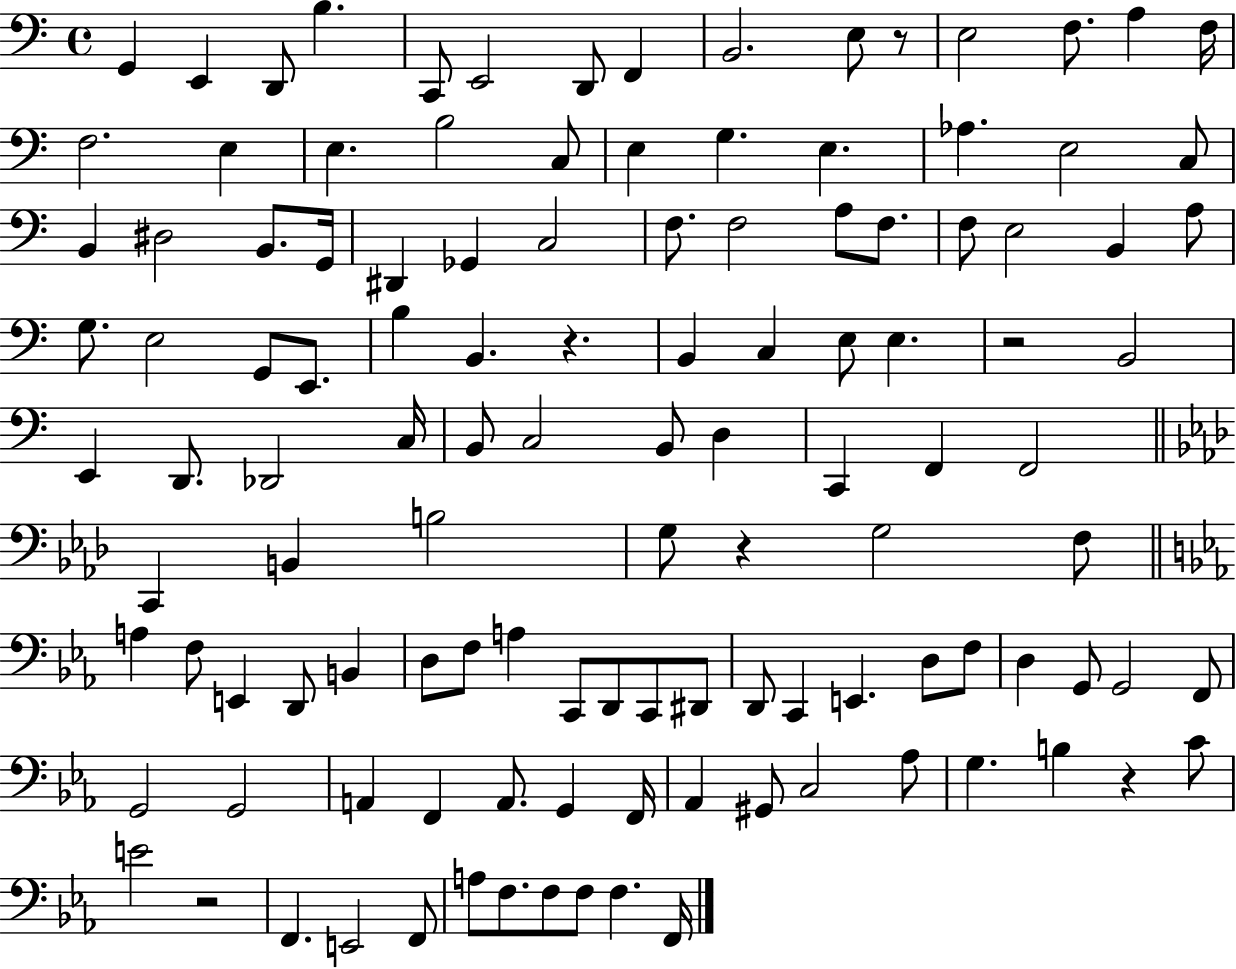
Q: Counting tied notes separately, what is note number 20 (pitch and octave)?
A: E3